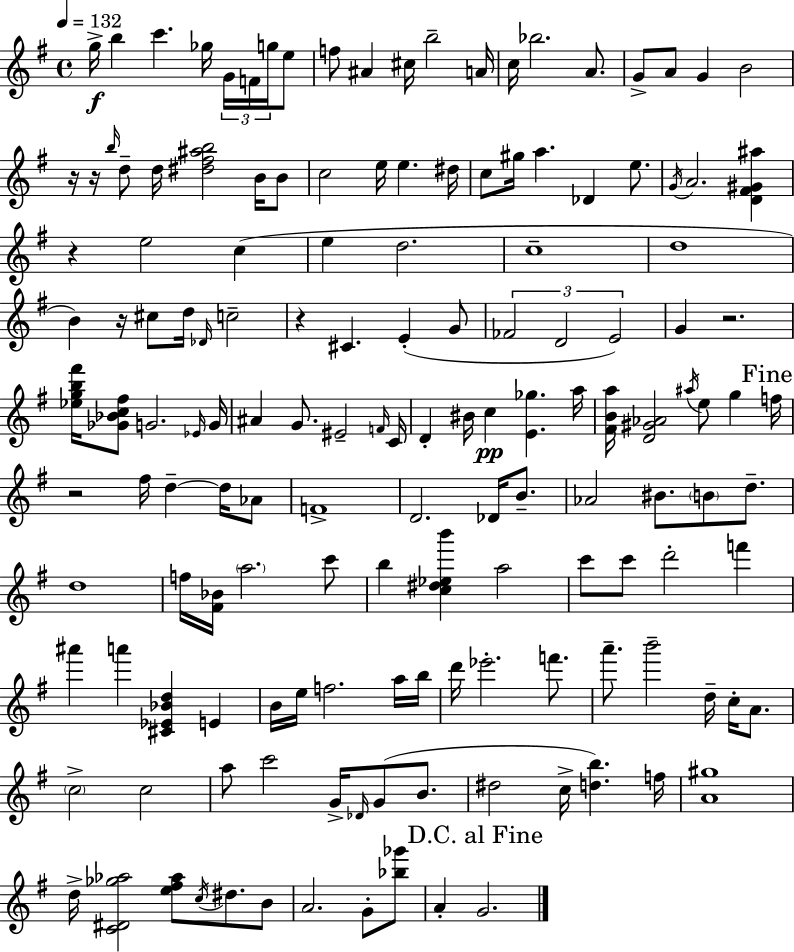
{
  \clef treble
  \time 4/4
  \defaultTimeSignature
  \key e \minor
  \tempo 4 = 132
  g''16->\f b''4 c'''4. ges''16 \tuplet 3/2 { g'16 f'16 g''16 } e''8 | f''8 ais'4 cis''16 b''2-- a'16 | c''16 bes''2. a'8. | g'8-> a'8 g'4 b'2 | \break r16 r16 \grace { b''16 } d''8-- d''16 <dis'' fis'' ais'' b''>2 b'16 b'8 | c''2 e''16 e''4. dis''16 | c''8 gis''16 a''4. des'4 e''8. | \acciaccatura { g'16 } a'2. <d' fis' gis' ais''>4 | \break r4 e''2 c''4( | e''4 d''2. | c''1-- | d''1 | \break b'4) r16 cis''8 d''16 \grace { des'16 } c''2-- | r4 cis'4. e'4-.( g'8 | \tuplet 3/2 { fes'2 d'2 e'2) } | g'4 r2. | \break <ees'' g'' b'' fis'''>16 <ges' bes' c'' fis''>8 g'2. \grace { ees'16 } g'16 | ais'4 g'8. eis'2-- \grace { f'16 } c'16 | d'4-. bis'16 c''4\pp <e' ges''>4. a''16 | <fis' b' a''>16 <d' gis' aes'>2 \acciaccatura { ais''16 } e''8 g''4 f''16 | \break \once \override Score.RehearsalMark.break-visibility = #begin-of-line-invisible \once \override Score.RehearsalMark.self-alignment-X = #RIGHT \mark "Fine" r2 fis''16 d''4--~ d''16 aes'8 | f'1-> | d'2. des'16 b'8.-- | aes'2 bis'8. \parenthesize b'8 d''8.-- | \break d''1 | f''16 <fis' bes'>16 \parenthesize a''2. c'''8 | b''4 <c'' dis'' ees'' b'''>4 a''2 | c'''8 c'''8 d'''2-. f'''4 | \break ais'''4 a'''4 <cis' ees' bes' d''>4 e'4 | b'16 e''16 f''2. a''16 b''16 | d'''16 ees'''2.-. f'''8. | a'''8.-- b'''2-- d''16-- c''16-. a'8. | \break \parenthesize c''2-> c''2 | a''8 c'''2 g'16-> \grace { des'16 }( g'8 b'8. | dis''2 c''16-> <d'' b''>4.) f''16 | <a' gis''>1 | \break d''16-> <c' dis' ges'' aes''>2 <e'' fis'' aes''>8 \acciaccatura { c''16 } dis''8. b'8 | a'2. g'8-. <bes'' ges'''>8 | a'4-. g'2. | \once \override Score.RehearsalMark.break-visibility = #begin-of-line-invisible \once \override Score.RehearsalMark.self-alignment-X = #RIGHT \mark "D.C. al Fine" \bar "|."
}